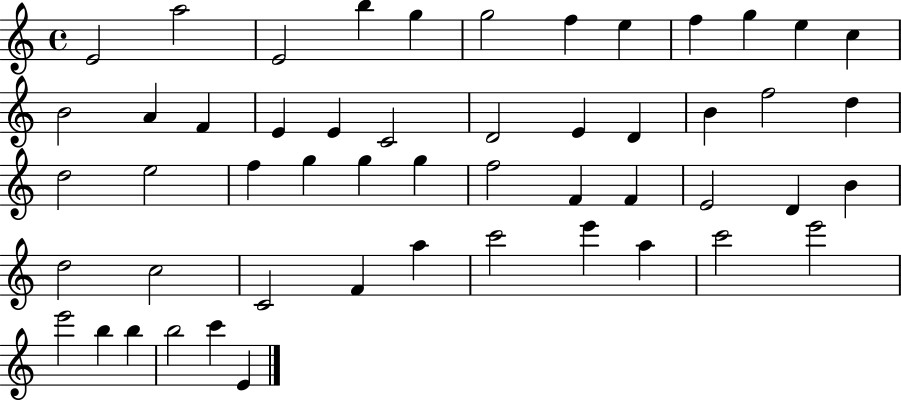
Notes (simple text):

E4/h A5/h E4/h B5/q G5/q G5/h F5/q E5/q F5/q G5/q E5/q C5/q B4/h A4/q F4/q E4/q E4/q C4/h D4/h E4/q D4/q B4/q F5/h D5/q D5/h E5/h F5/q G5/q G5/q G5/q F5/h F4/q F4/q E4/h D4/q B4/q D5/h C5/h C4/h F4/q A5/q C6/h E6/q A5/q C6/h E6/h E6/h B5/q B5/q B5/h C6/q E4/q